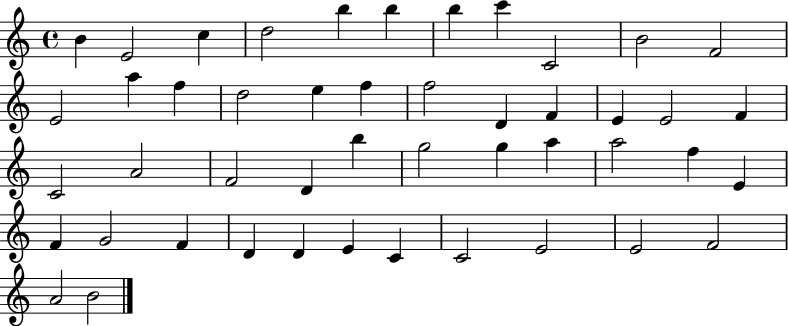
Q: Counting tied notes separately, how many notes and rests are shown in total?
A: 47